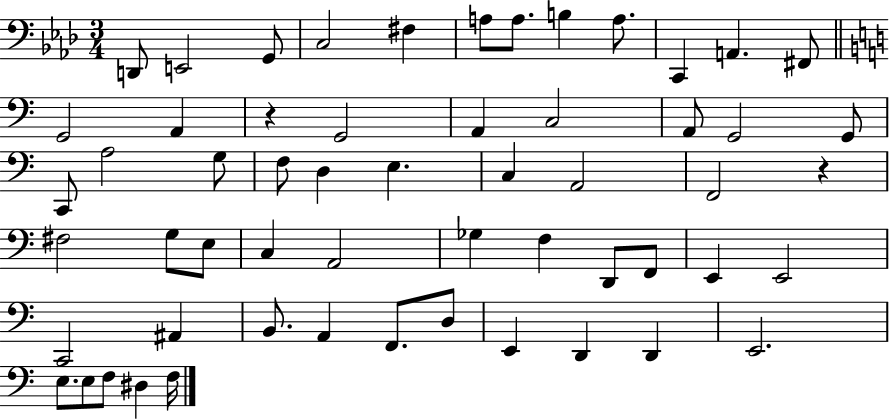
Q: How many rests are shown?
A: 2